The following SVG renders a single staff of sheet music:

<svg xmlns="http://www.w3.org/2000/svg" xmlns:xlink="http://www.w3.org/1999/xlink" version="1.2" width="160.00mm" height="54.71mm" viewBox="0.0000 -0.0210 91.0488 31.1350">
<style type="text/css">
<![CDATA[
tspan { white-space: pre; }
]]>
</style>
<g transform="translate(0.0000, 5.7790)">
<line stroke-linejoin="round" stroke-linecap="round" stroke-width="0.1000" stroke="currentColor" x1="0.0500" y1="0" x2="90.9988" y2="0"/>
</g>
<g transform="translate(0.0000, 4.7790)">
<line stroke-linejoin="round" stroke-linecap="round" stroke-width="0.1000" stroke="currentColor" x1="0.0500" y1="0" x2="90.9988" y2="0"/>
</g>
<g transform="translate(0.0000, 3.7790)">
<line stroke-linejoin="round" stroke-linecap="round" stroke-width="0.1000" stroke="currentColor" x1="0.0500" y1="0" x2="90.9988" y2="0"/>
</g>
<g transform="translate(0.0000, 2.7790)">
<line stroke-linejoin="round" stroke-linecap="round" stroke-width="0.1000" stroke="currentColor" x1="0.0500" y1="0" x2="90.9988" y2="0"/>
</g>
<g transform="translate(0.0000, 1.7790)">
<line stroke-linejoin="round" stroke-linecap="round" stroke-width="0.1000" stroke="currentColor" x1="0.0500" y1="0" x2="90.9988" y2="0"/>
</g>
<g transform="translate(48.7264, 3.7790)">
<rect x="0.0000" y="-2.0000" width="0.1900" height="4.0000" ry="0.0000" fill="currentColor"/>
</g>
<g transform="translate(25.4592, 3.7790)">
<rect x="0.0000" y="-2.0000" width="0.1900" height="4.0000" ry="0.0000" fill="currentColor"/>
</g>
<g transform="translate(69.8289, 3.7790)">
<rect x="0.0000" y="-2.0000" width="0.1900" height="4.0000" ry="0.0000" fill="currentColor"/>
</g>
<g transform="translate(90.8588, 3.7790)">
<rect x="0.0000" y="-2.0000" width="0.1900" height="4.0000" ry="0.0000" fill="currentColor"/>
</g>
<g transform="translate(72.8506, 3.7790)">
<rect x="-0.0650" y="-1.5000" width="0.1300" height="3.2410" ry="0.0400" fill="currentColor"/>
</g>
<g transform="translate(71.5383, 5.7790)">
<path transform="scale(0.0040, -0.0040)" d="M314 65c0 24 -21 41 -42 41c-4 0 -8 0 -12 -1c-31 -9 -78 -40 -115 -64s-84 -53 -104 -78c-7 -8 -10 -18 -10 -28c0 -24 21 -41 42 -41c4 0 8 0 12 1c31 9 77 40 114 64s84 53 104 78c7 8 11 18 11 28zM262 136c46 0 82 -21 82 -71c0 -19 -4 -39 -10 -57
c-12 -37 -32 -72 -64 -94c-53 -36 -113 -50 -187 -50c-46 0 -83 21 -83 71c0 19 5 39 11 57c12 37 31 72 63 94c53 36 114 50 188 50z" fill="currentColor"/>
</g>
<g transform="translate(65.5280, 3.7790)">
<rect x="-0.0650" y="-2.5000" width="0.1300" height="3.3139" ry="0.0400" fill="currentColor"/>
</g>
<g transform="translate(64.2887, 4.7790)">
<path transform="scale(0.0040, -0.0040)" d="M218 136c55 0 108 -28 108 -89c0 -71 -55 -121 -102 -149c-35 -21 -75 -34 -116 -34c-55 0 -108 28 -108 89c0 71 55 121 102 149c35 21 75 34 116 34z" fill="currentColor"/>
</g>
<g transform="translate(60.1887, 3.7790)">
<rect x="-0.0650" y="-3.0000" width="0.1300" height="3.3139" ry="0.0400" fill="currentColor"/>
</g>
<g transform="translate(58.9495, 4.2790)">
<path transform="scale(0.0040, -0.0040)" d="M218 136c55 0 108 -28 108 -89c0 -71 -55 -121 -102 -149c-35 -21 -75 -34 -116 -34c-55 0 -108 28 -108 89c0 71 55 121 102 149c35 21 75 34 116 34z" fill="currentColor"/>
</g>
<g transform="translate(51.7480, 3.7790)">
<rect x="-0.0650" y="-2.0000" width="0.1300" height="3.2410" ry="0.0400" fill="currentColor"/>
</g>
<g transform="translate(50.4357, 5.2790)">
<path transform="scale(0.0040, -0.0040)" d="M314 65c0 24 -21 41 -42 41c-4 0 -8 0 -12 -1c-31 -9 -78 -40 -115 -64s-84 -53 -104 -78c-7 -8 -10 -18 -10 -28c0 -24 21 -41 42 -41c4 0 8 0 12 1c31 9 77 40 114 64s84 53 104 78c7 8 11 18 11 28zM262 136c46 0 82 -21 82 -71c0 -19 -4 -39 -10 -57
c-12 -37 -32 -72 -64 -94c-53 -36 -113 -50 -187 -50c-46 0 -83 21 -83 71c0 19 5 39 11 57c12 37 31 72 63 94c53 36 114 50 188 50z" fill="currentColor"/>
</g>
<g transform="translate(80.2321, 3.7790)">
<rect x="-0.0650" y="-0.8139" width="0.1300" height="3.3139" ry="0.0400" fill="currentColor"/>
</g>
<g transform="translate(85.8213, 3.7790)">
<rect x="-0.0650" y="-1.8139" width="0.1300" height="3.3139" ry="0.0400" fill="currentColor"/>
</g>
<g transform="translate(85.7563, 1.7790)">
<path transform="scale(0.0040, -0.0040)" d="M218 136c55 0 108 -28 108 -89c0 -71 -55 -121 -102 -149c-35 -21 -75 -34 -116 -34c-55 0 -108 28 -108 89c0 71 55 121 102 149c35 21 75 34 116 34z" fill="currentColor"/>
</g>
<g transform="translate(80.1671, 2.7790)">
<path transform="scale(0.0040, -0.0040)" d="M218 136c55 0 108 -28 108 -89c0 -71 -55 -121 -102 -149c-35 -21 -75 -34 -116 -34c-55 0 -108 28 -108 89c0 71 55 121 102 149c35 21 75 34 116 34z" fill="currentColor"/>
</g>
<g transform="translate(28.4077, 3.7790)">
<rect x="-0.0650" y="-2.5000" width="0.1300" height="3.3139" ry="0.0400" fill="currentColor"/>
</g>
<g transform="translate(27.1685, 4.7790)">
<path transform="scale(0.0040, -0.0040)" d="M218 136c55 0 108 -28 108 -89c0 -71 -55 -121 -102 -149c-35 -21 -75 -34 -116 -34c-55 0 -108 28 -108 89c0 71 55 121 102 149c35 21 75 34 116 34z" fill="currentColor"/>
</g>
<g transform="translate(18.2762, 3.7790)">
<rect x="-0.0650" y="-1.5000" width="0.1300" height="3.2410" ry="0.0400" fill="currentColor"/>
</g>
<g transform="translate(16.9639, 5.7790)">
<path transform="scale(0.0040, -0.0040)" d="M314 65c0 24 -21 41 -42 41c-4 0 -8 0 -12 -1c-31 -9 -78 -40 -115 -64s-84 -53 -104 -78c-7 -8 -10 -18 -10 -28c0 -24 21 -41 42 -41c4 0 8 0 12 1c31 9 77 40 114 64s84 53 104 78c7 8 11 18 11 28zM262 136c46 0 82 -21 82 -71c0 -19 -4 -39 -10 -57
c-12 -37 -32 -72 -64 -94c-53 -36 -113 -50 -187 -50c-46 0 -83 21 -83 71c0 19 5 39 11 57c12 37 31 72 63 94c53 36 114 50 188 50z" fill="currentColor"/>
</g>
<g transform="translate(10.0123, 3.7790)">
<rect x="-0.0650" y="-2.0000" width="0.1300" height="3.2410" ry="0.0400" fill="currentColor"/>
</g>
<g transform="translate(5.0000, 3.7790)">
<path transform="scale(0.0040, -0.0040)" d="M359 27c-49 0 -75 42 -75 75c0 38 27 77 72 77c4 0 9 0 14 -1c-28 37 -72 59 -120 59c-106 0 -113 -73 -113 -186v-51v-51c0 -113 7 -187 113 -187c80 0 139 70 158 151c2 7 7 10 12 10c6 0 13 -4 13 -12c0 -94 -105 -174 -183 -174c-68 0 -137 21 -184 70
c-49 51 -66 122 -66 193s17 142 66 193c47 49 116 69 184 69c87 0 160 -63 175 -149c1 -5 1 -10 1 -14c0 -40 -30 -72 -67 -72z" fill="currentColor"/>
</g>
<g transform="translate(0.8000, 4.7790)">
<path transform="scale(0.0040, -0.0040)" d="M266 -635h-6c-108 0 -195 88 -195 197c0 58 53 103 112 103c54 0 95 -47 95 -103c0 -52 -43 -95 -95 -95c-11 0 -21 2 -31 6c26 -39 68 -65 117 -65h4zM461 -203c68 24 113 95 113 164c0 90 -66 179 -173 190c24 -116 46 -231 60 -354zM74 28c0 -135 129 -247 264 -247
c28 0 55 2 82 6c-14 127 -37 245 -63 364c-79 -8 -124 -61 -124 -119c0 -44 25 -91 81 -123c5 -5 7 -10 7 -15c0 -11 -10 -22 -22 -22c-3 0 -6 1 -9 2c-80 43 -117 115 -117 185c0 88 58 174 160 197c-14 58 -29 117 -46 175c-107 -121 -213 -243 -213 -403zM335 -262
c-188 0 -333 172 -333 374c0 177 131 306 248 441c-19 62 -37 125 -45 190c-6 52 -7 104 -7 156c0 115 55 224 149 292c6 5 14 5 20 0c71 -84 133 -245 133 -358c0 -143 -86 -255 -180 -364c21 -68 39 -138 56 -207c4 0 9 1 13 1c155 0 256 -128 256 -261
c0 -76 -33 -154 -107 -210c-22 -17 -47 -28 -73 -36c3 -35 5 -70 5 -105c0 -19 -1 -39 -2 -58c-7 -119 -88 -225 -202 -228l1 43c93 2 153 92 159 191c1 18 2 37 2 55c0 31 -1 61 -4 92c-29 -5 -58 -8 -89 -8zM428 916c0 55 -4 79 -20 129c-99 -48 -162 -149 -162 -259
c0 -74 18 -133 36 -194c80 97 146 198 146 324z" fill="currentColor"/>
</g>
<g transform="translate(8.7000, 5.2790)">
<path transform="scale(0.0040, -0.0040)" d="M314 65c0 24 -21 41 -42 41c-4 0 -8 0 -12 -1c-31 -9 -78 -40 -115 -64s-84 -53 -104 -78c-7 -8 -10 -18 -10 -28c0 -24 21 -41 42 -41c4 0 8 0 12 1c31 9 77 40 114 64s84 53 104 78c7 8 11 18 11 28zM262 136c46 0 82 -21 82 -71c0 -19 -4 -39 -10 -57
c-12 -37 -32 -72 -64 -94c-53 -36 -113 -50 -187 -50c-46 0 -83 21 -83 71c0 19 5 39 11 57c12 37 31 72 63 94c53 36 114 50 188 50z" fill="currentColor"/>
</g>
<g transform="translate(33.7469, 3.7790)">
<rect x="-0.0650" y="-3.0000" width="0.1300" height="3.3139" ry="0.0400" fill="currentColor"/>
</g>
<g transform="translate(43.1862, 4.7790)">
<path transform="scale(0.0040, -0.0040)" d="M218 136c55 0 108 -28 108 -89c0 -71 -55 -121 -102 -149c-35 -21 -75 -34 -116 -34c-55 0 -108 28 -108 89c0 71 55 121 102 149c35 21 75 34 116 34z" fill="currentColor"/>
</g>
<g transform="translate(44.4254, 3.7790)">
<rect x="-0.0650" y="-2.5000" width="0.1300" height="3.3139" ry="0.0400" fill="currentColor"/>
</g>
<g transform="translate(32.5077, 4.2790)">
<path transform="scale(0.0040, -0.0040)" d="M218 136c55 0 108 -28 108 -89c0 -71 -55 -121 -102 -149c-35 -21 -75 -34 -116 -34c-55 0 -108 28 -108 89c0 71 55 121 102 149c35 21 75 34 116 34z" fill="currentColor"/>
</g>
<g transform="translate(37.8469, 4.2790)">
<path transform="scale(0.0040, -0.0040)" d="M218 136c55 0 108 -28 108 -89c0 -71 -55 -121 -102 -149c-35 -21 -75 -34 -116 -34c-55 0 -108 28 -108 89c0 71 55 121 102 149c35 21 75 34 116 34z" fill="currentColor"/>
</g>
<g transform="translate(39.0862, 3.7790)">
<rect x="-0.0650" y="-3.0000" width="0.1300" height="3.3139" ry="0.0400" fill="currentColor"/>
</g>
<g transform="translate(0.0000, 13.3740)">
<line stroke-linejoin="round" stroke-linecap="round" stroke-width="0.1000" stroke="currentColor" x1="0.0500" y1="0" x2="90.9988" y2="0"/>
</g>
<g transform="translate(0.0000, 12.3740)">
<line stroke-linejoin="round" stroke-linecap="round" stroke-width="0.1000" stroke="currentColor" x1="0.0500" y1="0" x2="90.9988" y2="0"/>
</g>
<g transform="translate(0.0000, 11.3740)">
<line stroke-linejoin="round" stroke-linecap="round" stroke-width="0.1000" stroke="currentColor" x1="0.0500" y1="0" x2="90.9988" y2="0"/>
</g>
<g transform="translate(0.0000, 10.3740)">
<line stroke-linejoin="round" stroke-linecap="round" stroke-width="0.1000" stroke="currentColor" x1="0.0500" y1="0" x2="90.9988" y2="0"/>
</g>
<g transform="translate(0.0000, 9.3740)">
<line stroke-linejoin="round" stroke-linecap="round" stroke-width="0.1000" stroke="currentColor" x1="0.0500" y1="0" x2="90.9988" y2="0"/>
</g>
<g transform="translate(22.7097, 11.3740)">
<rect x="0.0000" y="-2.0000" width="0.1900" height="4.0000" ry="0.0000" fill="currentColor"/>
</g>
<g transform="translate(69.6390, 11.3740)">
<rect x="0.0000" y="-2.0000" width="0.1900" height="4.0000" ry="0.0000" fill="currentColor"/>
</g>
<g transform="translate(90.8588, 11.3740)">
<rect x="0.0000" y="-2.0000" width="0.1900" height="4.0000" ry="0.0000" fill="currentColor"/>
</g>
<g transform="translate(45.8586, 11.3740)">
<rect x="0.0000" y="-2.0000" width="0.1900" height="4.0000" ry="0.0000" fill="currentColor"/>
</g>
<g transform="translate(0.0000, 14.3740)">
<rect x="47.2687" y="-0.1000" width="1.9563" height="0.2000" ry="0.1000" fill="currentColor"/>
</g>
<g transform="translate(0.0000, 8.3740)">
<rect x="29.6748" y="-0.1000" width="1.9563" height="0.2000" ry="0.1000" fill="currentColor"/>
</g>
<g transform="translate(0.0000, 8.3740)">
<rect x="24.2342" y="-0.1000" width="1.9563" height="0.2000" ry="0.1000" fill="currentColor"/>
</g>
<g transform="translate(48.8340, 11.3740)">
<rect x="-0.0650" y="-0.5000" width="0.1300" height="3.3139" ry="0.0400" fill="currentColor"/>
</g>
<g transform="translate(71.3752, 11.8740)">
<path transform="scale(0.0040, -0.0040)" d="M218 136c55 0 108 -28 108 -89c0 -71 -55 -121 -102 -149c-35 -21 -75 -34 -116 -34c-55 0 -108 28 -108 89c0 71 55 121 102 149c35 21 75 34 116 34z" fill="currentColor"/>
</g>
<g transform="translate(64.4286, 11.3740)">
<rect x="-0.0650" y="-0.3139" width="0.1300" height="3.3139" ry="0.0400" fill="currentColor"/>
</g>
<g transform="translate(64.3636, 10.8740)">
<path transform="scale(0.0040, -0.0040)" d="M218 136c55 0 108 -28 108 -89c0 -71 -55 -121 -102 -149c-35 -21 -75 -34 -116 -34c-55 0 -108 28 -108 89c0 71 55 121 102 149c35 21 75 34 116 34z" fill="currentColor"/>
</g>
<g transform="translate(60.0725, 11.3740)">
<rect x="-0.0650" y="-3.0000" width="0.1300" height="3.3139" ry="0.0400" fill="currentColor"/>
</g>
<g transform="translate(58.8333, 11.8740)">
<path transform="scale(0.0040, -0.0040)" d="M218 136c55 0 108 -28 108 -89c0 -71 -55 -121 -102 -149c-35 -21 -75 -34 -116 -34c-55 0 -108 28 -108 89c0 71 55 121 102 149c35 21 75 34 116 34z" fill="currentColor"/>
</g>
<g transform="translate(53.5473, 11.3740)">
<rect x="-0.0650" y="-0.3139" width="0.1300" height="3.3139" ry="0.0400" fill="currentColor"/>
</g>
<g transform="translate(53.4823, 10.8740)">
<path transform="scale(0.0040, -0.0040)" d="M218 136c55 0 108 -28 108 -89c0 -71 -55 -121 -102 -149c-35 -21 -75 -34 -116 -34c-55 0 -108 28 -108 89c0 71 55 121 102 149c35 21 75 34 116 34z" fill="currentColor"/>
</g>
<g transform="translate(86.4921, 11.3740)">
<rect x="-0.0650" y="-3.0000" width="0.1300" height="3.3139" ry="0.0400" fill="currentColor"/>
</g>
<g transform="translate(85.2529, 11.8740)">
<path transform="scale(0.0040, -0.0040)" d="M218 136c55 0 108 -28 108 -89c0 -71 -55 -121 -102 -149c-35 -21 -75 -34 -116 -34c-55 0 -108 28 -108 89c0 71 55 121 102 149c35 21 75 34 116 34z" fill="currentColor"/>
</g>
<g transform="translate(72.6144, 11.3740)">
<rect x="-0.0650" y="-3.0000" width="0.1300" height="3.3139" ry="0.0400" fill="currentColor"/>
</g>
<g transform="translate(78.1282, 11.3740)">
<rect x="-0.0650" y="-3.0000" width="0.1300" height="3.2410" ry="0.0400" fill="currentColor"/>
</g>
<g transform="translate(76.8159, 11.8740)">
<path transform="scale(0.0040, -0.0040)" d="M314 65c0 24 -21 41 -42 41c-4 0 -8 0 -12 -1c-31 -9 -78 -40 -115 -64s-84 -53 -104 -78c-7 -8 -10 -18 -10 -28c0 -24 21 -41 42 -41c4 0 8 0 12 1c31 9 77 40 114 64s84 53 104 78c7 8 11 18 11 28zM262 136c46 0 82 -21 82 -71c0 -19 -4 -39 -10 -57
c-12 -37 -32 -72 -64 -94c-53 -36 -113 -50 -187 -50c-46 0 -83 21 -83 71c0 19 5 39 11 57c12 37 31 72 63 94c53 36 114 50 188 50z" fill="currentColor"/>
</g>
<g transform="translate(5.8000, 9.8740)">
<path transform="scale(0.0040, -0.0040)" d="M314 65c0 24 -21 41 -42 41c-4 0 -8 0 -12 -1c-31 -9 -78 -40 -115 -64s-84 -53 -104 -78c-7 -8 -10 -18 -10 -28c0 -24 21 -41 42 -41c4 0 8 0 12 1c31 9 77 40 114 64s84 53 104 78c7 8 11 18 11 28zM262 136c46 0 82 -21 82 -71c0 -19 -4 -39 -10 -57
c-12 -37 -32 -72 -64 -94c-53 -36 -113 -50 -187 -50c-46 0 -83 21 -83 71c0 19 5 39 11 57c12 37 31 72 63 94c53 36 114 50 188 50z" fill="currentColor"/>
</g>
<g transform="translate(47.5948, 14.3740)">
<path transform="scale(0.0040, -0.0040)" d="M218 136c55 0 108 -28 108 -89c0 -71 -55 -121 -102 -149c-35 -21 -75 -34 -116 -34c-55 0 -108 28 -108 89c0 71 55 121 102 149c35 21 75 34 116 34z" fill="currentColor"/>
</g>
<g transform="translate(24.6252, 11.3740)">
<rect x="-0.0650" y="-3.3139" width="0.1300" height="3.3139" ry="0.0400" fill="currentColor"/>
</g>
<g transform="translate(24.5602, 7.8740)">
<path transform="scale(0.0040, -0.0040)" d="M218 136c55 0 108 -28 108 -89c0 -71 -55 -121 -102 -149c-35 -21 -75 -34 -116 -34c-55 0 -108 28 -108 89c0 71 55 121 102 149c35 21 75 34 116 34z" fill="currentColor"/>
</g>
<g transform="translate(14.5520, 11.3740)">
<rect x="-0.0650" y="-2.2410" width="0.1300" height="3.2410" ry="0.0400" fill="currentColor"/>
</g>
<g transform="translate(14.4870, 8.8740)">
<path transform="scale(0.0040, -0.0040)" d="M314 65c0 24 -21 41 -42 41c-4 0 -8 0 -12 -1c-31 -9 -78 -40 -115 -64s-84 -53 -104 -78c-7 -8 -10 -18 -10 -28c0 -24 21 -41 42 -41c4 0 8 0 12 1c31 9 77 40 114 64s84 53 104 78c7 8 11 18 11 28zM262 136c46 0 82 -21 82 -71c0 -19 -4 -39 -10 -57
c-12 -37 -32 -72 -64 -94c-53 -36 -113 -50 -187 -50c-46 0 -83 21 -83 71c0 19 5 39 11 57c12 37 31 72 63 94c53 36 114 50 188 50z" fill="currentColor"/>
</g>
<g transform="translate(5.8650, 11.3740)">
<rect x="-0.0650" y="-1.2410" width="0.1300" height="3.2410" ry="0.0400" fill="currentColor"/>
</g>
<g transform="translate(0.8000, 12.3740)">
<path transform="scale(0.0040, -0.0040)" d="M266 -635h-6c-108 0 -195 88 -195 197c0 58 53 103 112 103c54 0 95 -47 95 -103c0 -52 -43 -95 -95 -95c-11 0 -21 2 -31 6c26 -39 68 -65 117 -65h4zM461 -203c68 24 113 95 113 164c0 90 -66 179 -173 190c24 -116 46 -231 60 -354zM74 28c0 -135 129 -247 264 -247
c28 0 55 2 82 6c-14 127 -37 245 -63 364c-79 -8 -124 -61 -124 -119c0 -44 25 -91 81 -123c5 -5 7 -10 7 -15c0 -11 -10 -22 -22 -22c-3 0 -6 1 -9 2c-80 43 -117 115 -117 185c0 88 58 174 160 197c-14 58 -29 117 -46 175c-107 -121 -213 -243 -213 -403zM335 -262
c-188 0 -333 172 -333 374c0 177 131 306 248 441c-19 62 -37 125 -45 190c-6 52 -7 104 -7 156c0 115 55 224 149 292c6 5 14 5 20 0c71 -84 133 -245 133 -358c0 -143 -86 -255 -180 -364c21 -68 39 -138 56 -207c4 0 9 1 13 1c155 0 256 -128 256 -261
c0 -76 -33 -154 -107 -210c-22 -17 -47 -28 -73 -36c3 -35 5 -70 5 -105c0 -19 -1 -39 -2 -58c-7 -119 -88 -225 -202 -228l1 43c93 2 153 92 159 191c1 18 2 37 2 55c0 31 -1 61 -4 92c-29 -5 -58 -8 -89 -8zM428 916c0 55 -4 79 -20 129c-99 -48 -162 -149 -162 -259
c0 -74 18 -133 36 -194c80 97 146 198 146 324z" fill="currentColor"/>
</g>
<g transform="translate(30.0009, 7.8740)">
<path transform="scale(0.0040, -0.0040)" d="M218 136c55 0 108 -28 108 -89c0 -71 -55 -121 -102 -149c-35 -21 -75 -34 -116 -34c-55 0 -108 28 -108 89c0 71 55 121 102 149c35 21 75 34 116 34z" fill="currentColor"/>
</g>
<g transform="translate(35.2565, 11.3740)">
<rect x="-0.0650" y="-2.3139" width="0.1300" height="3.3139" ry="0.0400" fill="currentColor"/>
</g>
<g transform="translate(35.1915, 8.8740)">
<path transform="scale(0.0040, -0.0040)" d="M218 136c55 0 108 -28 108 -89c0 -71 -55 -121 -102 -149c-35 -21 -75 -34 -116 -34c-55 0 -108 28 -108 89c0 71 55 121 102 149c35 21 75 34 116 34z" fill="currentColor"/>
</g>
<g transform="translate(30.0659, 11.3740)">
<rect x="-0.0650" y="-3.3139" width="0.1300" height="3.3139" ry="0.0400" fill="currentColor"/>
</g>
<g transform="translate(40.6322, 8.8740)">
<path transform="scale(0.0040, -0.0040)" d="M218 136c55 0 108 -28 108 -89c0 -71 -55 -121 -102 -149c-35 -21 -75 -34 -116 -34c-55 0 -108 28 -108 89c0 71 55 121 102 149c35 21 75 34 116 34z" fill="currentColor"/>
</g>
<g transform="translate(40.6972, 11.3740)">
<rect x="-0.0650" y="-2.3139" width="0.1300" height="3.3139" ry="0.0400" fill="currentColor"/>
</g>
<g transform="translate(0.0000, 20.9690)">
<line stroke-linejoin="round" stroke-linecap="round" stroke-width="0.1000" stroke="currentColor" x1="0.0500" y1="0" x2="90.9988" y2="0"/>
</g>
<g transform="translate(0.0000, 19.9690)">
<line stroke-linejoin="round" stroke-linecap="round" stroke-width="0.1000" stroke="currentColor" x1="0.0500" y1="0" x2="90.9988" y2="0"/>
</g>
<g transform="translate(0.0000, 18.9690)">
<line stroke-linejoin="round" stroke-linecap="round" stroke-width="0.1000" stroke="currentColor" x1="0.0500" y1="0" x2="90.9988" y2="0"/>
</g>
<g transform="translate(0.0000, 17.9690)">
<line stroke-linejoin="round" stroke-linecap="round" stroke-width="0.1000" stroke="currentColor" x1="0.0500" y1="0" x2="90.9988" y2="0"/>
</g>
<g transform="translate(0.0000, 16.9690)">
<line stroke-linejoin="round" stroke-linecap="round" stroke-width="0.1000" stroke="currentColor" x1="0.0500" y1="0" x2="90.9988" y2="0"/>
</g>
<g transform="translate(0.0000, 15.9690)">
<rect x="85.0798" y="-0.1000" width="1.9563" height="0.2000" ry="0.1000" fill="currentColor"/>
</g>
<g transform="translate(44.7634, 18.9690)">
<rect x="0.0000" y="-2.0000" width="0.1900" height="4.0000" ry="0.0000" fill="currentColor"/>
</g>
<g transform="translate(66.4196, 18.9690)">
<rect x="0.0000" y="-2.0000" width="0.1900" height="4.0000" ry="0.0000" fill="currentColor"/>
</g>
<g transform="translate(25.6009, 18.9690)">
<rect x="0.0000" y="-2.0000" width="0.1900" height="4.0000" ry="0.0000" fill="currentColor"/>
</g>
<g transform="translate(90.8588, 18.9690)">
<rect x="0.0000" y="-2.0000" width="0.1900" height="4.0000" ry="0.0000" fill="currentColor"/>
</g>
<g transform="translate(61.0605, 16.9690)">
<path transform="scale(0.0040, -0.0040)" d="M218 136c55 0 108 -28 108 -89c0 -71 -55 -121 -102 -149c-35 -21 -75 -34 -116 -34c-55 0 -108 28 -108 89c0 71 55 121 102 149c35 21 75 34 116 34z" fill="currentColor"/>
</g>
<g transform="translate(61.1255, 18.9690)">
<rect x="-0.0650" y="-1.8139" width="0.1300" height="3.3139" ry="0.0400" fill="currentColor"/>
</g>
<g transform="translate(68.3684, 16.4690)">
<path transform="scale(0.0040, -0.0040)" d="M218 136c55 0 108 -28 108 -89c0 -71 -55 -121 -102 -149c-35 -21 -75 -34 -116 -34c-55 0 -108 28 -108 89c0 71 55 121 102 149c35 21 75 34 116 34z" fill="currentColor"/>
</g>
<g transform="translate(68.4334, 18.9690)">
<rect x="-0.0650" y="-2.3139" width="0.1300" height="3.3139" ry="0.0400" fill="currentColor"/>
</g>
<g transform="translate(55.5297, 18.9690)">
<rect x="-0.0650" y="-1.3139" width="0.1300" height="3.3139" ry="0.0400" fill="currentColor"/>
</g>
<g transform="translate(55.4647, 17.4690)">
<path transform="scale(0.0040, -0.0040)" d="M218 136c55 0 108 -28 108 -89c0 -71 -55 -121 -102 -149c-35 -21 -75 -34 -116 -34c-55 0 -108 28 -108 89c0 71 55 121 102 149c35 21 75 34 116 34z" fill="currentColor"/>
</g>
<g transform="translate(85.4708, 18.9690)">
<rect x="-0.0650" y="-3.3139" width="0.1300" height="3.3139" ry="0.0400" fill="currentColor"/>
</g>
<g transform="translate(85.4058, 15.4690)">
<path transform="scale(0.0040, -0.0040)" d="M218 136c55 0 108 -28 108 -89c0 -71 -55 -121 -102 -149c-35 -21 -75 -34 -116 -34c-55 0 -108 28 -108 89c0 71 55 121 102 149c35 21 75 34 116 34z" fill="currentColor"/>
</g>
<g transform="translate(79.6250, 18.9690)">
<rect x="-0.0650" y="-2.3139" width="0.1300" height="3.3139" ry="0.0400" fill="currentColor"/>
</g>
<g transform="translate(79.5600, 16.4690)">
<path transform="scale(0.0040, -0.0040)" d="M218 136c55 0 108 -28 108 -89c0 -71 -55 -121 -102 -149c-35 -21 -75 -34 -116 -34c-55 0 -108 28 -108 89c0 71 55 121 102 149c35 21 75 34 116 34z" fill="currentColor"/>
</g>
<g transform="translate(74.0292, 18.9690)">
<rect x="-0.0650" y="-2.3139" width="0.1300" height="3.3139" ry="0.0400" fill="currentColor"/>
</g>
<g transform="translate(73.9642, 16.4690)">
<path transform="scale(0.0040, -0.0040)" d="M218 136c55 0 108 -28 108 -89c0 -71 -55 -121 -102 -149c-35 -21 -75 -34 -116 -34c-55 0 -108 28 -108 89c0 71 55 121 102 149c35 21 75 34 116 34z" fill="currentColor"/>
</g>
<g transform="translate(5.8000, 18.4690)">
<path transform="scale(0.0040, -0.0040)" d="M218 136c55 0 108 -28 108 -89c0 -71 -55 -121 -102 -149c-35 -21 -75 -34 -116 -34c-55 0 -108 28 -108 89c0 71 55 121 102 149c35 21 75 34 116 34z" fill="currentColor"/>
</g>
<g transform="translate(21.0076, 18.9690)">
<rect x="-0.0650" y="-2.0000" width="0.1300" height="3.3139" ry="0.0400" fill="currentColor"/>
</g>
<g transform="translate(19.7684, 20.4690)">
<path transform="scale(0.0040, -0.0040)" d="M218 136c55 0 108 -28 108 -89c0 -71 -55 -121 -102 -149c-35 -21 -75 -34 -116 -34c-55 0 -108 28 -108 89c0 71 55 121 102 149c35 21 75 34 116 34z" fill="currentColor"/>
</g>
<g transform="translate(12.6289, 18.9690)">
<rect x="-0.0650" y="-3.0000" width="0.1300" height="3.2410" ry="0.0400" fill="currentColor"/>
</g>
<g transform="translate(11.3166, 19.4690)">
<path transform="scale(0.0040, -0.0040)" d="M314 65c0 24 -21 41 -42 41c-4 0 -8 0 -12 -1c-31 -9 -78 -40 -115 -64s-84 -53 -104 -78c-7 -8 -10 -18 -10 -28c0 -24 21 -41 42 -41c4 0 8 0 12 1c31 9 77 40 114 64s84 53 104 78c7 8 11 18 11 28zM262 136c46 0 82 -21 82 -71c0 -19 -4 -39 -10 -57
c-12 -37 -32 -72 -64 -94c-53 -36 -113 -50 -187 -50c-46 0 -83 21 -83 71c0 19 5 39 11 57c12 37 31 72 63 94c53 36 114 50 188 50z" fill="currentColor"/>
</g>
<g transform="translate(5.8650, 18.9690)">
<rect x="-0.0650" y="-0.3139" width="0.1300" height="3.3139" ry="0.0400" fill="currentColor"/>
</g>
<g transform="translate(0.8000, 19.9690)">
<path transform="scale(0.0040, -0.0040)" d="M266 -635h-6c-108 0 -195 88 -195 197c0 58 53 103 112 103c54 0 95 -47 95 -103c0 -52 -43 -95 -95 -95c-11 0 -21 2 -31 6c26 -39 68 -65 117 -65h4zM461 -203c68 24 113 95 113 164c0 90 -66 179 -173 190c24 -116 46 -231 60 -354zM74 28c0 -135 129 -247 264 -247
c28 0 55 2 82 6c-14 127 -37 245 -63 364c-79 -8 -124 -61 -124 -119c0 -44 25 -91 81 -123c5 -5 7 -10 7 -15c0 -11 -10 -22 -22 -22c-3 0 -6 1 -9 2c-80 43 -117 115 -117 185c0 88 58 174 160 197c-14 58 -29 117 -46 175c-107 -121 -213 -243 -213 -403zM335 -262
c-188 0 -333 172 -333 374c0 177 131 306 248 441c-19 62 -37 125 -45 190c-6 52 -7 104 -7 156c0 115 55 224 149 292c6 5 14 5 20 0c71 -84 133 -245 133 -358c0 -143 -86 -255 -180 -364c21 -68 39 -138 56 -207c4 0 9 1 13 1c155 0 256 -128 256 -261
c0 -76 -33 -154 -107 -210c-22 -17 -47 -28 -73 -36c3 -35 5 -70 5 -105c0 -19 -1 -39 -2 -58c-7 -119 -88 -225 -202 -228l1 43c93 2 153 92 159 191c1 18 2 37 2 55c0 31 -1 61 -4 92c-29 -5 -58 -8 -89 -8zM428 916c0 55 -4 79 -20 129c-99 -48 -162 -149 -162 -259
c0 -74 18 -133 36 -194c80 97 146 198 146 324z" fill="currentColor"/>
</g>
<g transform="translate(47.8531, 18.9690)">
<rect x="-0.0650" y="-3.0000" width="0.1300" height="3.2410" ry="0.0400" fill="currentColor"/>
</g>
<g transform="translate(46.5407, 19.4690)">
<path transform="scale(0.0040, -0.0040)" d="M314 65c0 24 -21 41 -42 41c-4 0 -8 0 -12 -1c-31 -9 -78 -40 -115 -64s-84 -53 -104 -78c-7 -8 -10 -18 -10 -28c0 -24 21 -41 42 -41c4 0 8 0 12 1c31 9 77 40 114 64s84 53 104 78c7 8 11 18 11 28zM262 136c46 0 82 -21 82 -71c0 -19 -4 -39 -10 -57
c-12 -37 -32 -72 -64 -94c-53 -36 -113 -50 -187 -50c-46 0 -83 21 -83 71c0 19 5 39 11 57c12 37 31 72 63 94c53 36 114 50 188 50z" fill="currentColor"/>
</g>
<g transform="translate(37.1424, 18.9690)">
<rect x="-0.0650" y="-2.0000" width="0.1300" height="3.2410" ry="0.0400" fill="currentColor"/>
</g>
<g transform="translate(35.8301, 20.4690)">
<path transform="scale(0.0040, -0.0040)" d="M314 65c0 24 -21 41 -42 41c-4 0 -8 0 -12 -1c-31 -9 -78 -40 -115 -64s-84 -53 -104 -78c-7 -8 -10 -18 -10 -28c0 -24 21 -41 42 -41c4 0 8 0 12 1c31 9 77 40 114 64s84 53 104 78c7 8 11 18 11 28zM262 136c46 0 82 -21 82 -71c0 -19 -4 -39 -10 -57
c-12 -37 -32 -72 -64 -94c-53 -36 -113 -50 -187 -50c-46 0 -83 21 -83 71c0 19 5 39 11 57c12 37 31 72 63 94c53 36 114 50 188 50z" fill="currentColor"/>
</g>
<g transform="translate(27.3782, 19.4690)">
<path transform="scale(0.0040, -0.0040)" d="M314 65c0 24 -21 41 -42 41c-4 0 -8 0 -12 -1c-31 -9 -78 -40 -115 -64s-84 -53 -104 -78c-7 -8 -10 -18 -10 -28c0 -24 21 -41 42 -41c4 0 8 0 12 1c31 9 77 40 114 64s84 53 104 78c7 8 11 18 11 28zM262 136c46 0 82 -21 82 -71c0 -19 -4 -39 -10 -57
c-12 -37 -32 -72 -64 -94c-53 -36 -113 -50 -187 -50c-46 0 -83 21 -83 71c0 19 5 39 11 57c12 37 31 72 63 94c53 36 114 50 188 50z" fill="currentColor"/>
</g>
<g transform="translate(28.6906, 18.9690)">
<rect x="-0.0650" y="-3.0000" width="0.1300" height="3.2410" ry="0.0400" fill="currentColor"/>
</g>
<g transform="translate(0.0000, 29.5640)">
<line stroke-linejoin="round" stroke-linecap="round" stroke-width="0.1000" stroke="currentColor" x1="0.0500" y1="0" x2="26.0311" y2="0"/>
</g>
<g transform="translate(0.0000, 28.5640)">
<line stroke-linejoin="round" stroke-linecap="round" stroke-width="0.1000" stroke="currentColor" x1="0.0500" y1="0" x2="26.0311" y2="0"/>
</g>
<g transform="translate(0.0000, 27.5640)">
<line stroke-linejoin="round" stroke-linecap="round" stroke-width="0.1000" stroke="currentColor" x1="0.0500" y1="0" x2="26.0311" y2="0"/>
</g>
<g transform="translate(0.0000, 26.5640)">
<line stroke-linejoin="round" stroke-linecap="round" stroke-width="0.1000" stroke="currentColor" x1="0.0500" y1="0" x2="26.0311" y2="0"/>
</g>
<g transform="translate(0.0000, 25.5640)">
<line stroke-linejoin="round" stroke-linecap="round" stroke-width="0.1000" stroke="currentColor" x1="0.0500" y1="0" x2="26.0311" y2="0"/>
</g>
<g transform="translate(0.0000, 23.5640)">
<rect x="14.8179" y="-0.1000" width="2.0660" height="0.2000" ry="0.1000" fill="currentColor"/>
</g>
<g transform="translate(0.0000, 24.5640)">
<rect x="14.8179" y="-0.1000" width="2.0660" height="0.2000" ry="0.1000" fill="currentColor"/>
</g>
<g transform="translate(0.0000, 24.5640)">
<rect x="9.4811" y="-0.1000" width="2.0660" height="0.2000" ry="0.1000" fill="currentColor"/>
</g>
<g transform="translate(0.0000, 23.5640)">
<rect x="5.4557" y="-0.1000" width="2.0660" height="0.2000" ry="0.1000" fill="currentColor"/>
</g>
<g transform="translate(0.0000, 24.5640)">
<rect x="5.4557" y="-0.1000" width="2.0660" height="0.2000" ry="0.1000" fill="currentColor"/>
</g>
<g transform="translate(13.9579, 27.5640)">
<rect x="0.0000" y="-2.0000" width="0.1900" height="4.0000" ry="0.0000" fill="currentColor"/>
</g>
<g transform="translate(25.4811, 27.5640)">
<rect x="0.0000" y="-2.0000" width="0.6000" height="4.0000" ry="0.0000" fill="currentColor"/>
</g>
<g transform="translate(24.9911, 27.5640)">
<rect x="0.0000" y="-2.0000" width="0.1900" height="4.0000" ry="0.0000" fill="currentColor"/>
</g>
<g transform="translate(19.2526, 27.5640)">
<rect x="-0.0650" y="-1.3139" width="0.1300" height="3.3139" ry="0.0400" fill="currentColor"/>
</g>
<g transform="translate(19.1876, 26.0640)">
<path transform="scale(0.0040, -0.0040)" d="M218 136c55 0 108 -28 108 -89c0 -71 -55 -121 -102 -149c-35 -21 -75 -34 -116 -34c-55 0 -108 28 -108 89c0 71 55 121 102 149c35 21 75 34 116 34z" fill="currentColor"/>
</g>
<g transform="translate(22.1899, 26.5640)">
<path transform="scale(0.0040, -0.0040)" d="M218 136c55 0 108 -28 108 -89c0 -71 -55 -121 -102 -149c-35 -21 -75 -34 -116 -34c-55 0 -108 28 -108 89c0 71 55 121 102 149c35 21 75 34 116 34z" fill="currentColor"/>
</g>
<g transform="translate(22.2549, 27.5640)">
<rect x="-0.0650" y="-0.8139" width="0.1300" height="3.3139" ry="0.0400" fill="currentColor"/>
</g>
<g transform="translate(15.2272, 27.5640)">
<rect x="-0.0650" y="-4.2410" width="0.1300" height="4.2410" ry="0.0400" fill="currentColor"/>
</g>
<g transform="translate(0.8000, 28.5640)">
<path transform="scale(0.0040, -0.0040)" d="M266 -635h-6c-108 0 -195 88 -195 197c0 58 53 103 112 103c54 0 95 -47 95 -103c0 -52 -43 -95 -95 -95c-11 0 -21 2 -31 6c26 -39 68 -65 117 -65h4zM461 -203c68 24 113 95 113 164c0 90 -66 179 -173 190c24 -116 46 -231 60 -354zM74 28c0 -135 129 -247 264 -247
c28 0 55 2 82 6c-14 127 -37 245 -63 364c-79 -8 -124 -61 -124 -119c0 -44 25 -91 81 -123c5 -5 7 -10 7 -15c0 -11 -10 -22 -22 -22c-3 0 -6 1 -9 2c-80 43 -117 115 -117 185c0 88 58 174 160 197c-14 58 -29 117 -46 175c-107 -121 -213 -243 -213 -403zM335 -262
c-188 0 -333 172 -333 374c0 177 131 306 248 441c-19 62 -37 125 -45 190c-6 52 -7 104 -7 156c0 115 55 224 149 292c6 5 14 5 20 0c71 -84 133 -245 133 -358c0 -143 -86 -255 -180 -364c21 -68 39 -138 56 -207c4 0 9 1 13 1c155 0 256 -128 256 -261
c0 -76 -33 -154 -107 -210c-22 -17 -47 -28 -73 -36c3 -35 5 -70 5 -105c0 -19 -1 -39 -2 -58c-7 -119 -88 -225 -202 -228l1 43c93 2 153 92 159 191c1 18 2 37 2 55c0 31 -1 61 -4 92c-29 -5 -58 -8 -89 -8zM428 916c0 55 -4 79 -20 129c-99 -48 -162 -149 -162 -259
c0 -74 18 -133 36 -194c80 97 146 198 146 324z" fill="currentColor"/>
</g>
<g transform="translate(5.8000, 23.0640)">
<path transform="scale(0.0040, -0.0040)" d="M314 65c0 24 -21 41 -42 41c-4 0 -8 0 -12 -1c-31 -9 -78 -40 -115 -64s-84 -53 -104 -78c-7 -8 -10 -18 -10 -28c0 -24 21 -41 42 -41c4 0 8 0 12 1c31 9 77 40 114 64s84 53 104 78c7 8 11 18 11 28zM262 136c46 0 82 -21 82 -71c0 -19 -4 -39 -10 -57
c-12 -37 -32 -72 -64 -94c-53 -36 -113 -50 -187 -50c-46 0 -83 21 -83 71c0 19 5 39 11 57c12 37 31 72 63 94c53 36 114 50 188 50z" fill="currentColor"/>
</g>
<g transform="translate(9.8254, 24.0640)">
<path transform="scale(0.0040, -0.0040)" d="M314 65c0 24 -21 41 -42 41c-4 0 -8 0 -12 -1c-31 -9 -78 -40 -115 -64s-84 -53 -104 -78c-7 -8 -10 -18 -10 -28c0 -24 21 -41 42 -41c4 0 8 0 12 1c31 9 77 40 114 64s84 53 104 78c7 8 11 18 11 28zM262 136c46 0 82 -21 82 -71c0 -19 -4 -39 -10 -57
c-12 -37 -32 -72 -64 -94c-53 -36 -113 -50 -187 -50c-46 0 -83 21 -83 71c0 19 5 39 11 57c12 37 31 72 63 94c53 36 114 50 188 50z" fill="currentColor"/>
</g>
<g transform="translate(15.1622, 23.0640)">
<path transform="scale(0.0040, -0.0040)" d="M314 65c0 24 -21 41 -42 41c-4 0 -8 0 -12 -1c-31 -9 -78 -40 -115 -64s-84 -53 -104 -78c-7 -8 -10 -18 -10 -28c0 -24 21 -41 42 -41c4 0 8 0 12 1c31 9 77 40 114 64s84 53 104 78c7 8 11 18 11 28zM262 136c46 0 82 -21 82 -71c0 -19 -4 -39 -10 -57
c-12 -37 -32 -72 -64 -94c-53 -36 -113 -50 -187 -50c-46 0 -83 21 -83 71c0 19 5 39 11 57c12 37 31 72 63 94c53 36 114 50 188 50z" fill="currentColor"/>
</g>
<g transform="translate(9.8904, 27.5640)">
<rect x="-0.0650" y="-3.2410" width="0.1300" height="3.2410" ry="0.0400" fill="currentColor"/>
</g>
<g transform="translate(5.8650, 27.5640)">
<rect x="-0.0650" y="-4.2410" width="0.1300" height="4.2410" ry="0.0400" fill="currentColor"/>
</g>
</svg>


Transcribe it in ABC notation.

X:1
T:
M:C
L:1/8
K:C
F4 E4 | G2 A2 A2 G2 | F4 A2 G2 | E4 d2 f2 |
e4 g4 | b2 b2 g2 g2 | C2 c2 A2 c2 | A2 A4 A2 |
c2 A4 F2 | A4 F4 | A4 e2 f2 | g2 g2 g2 b2 |
d'4 b4 | d'4 e2 d2 |]